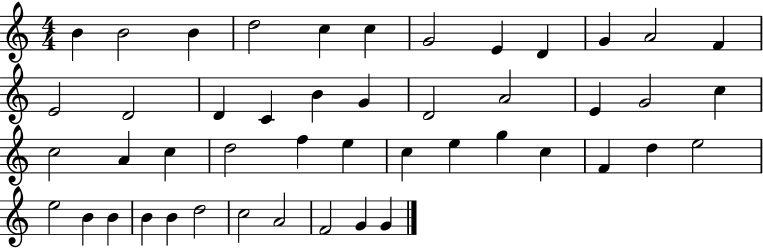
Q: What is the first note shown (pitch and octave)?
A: B4